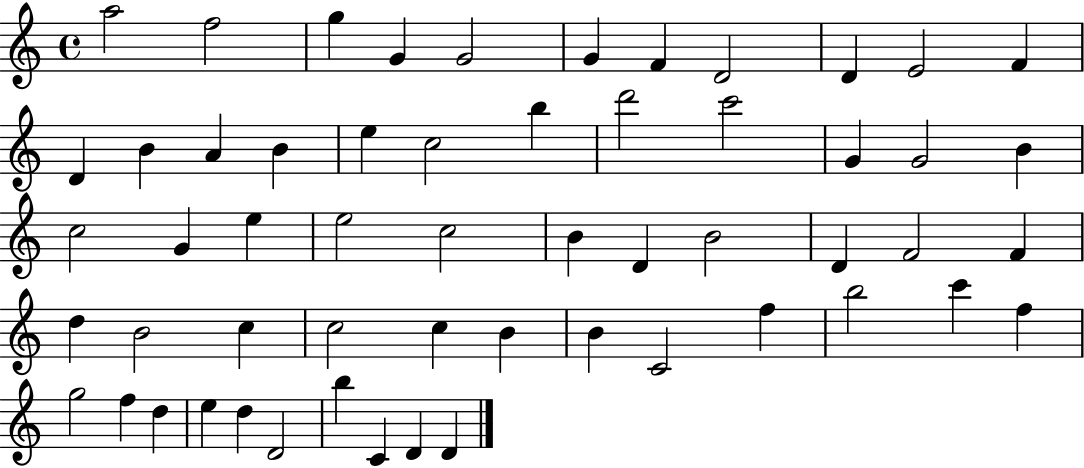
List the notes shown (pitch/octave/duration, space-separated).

A5/h F5/h G5/q G4/q G4/h G4/q F4/q D4/h D4/q E4/h F4/q D4/q B4/q A4/q B4/q E5/q C5/h B5/q D6/h C6/h G4/q G4/h B4/q C5/h G4/q E5/q E5/h C5/h B4/q D4/q B4/h D4/q F4/h F4/q D5/q B4/h C5/q C5/h C5/q B4/q B4/q C4/h F5/q B5/h C6/q F5/q G5/h F5/q D5/q E5/q D5/q D4/h B5/q C4/q D4/q D4/q